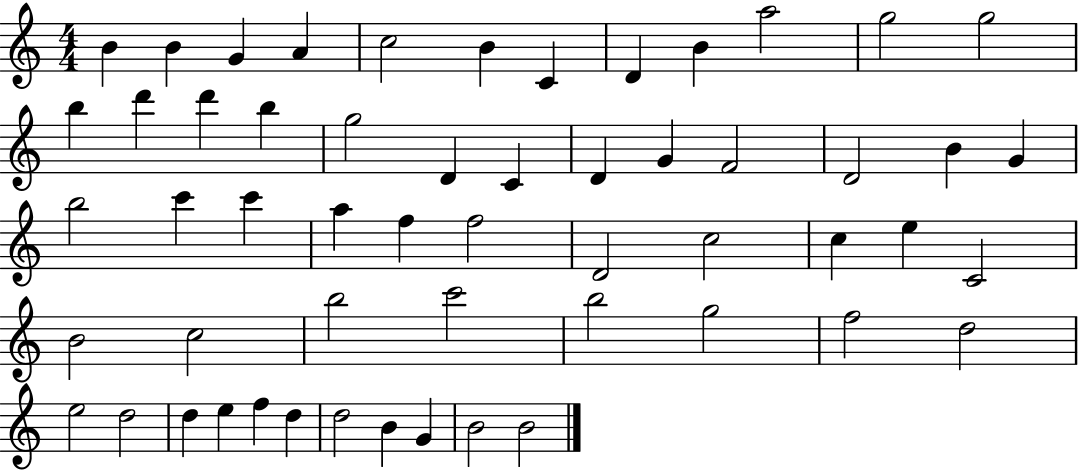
{
  \clef treble
  \numericTimeSignature
  \time 4/4
  \key c \major
  b'4 b'4 g'4 a'4 | c''2 b'4 c'4 | d'4 b'4 a''2 | g''2 g''2 | \break b''4 d'''4 d'''4 b''4 | g''2 d'4 c'4 | d'4 g'4 f'2 | d'2 b'4 g'4 | \break b''2 c'''4 c'''4 | a''4 f''4 f''2 | d'2 c''2 | c''4 e''4 c'2 | \break b'2 c''2 | b''2 c'''2 | b''2 g''2 | f''2 d''2 | \break e''2 d''2 | d''4 e''4 f''4 d''4 | d''2 b'4 g'4 | b'2 b'2 | \break \bar "|."
}